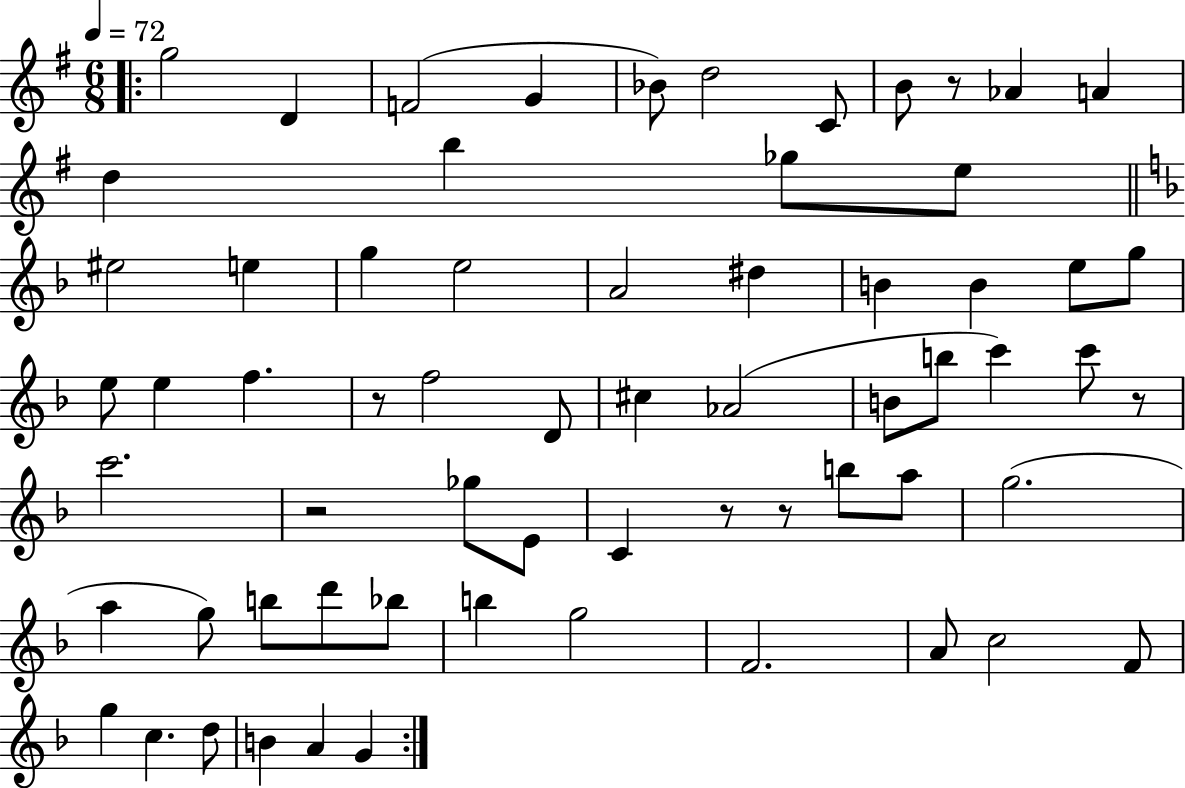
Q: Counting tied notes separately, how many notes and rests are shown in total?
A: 65